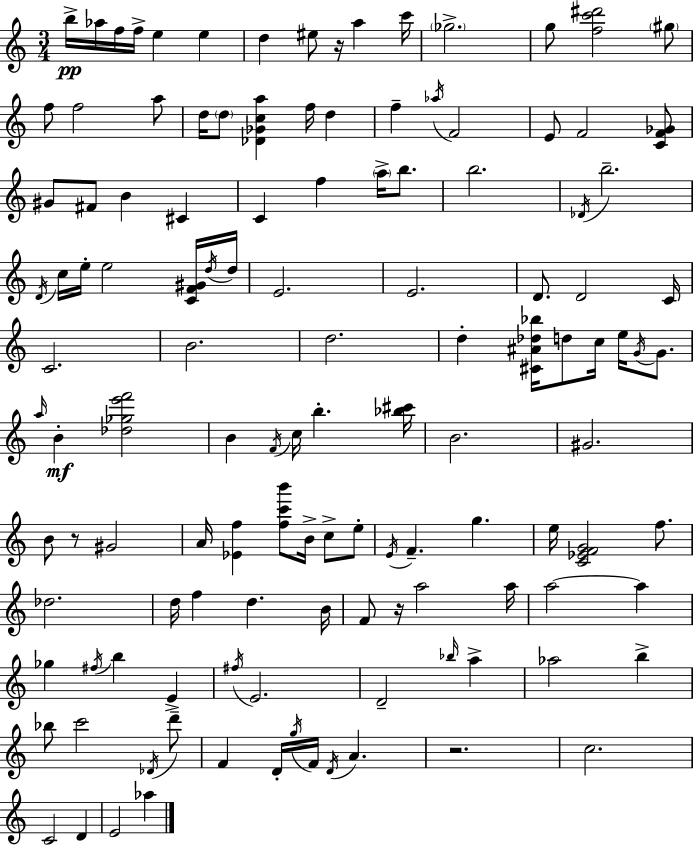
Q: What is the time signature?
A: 3/4